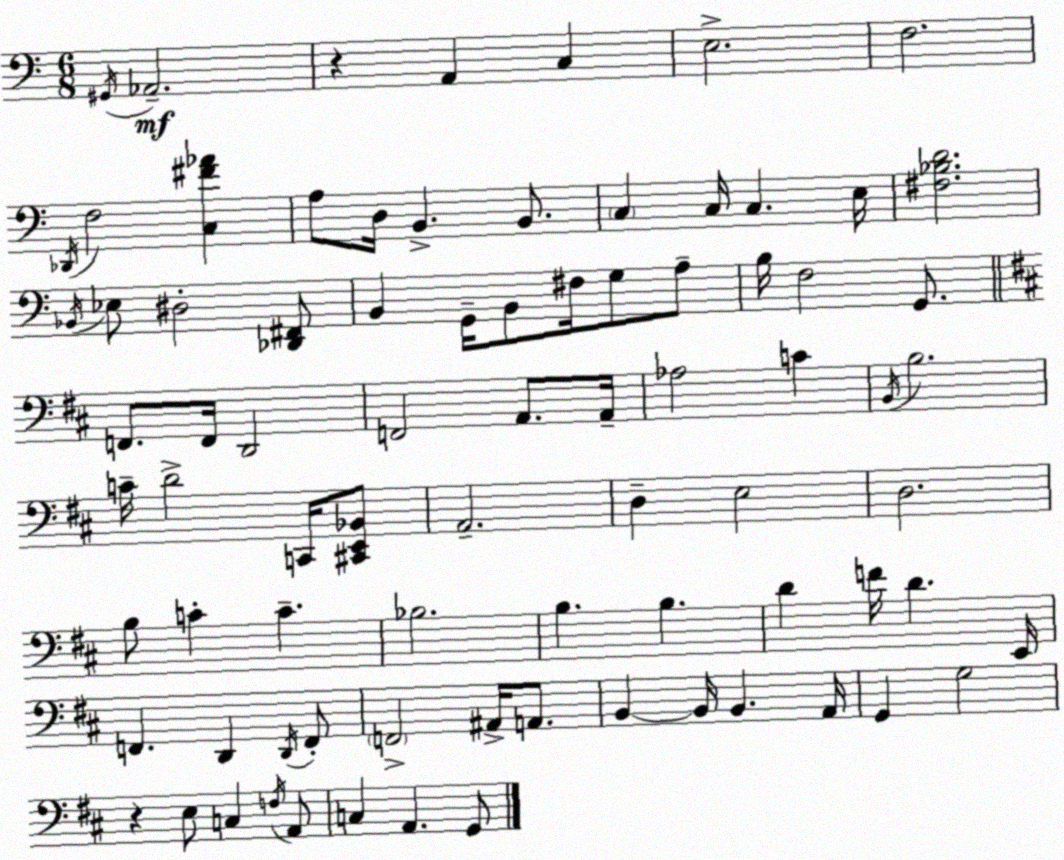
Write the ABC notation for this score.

X:1
T:
M:6/8
L:1/8
K:C clef=bass
{/^G,,/2} !mf!!tenuto!_A,,6 | z2 A,,2 C,2 | !accent!E,6 | F,6 |
{/_D,,/2} F,4 [C,^F_A]2 | A, D,/2 !accent!B,,3 B,,3/2 | C,2 C,/2 C,3 E,/2 | [^F,_B,D]6 |
{/_B,,/2} _E, .^D,4 [_D,,^F,,] | B,,2 !tenuto!G,,/2 B,, ^F,/2 G, !tenuto!A, | B,/2 F,4 G,,3/2 ||
K:D clef=bass
=F,,3/2 =F,,/2 D,,4 | =F,,4 A,,3/2 !tenuto!A,,/2 | _A,4 =C2 | {/B,,/2} B,6 |
!tenuto!=C/2 !accent!D4 =C,,/2 [^C,,E,,_B,,] | !tenuto!A,,6 | !tenuto!D,2 E,4 | D,6 |
B, .=C2 !tenuto!=C3 | _B,6 | B,3 B,3 | D2 =F/2 D3 E,,/2 |
=F,,3 D,,2 {/D,,/2} .=F,, | !accent!=F,,4 !accent!^A,,/2 =A,,3/2 | B,,2- B,,/2 B,,3 A,,/2 | G,,2 G,4 |
z2 E, =C,2 {/=F,/2} A,, | =C,2 A,,3 G,, |]